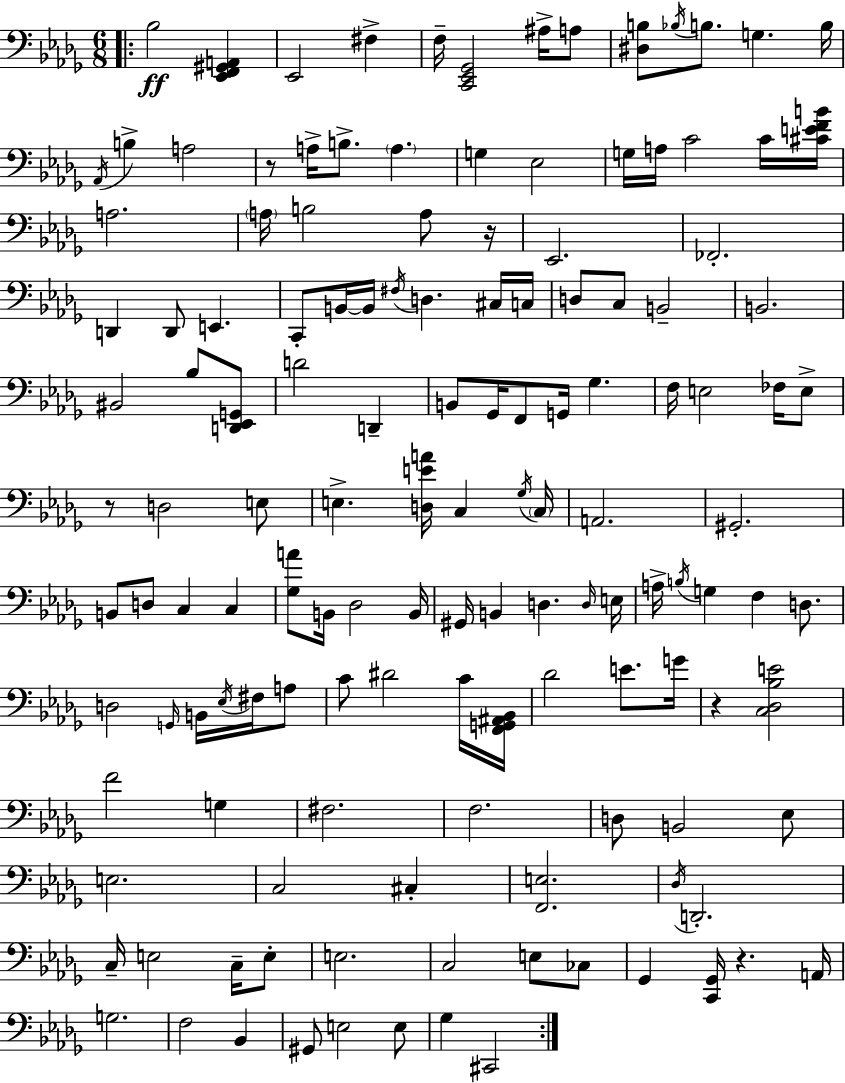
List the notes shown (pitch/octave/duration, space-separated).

Bb3/h [Eb2,F2,G#2,A2]/q Eb2/h F#3/q F3/s [C2,Eb2,Gb2]/h A#3/s A3/e [D#3,B3]/e {Bb3/s} B3/e. G3/q. B3/s {Ab2/s} B3/q A3/h R/e A3/s B3/e. A3/q. G3/q Eb3/h G3/s A3/s C4/h C4/s [C#4,E4,F4,B4]/s A3/h. A3/s B3/h A3/e R/s Eb2/h. Fb2/h. D2/q D2/e E2/q. C2/e B2/s B2/s {F#3/s} D3/q. C#3/s C3/s D3/e C3/e B2/h B2/h. B#2/h Bb3/e [D2,Eb2,G2]/e D4/h D2/q B2/e Gb2/s F2/e G2/s Gb3/q. F3/s E3/h Fb3/s E3/e R/e D3/h E3/e E3/q. [D3,E4,A4]/s C3/q {Gb3/s} C3/s A2/h. G#2/h. B2/e D3/e C3/q C3/q [Gb3,A4]/e B2/s Db3/h B2/s G#2/s B2/q D3/q. {D3/s} E3/s A3/s {B3/s} G3/q F3/q D3/e. D3/h {G2/s} B2/s {Eb3/s} F#3/s A3/e C4/e D#4/h C4/s [F2,G2,A#2,Bb2]/s Db4/h E4/e. G4/s R/q [C3,Db3,Bb3,E4]/h F4/h G3/q F#3/h. F3/h. D3/e B2/h Eb3/e E3/h. C3/h C#3/q [F2,E3]/h. {Db3/s} D2/h. C3/s E3/h C3/s E3/e E3/h. C3/h E3/e Cb3/e Gb2/q [C2,Gb2]/s R/q. A2/s G3/h. F3/h Bb2/q G#2/e E3/h E3/e Gb3/q C#2/h